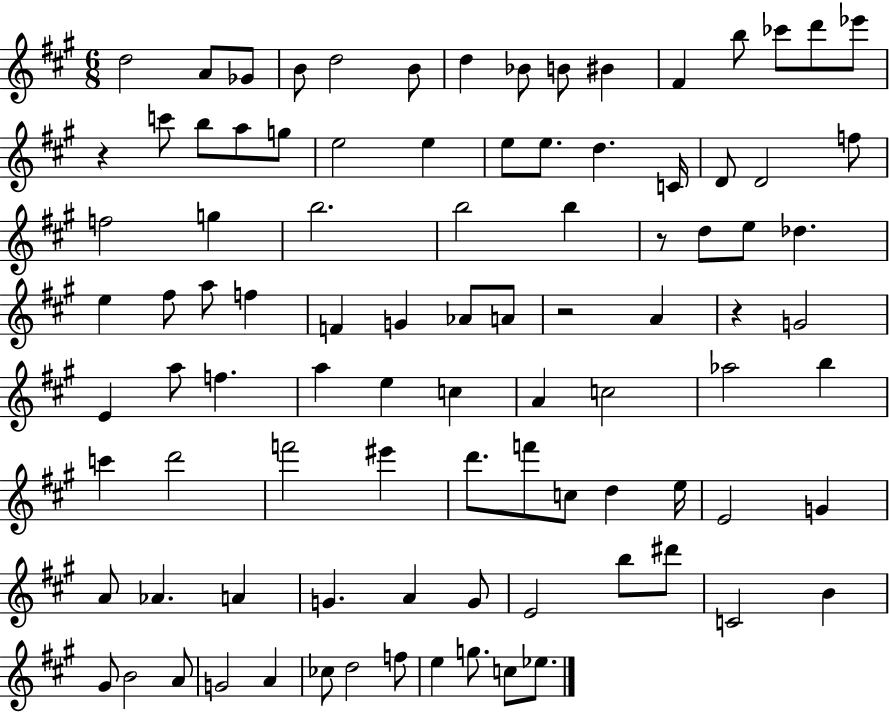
D5/h A4/e Gb4/e B4/e D5/h B4/e D5/q Bb4/e B4/e B#4/q F#4/q B5/e Cb6/e D6/e Eb6/e R/q C6/e B5/e A5/e G5/e E5/h E5/q E5/e E5/e. D5/q. C4/s D4/e D4/h F5/e F5/h G5/q B5/h. B5/h B5/q R/e D5/e E5/e Db5/q. E5/q F#5/e A5/e F5/q F4/q G4/q Ab4/e A4/e R/h A4/q R/q G4/h E4/q A5/e F5/q. A5/q E5/q C5/q A4/q C5/h Ab5/h B5/q C6/q D6/h F6/h E#6/q D6/e. F6/e C5/e D5/q E5/s E4/h G4/q A4/e Ab4/q. A4/q G4/q. A4/q G4/e E4/h B5/e D#6/e C4/h B4/q G#4/e B4/h A4/e G4/h A4/q Cb5/e D5/h F5/e E5/q G5/e. C5/e Eb5/e.